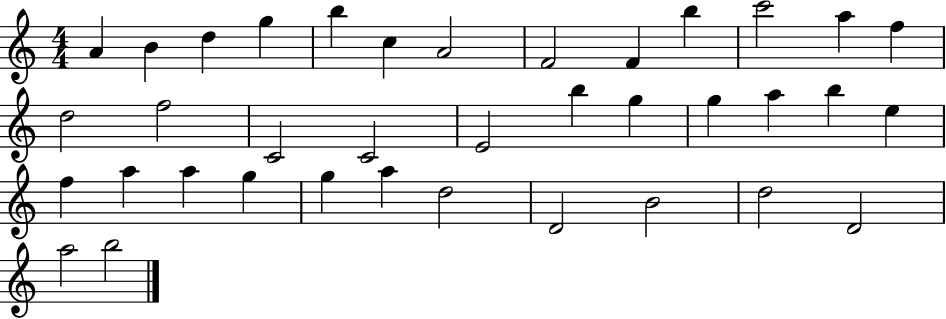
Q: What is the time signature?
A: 4/4